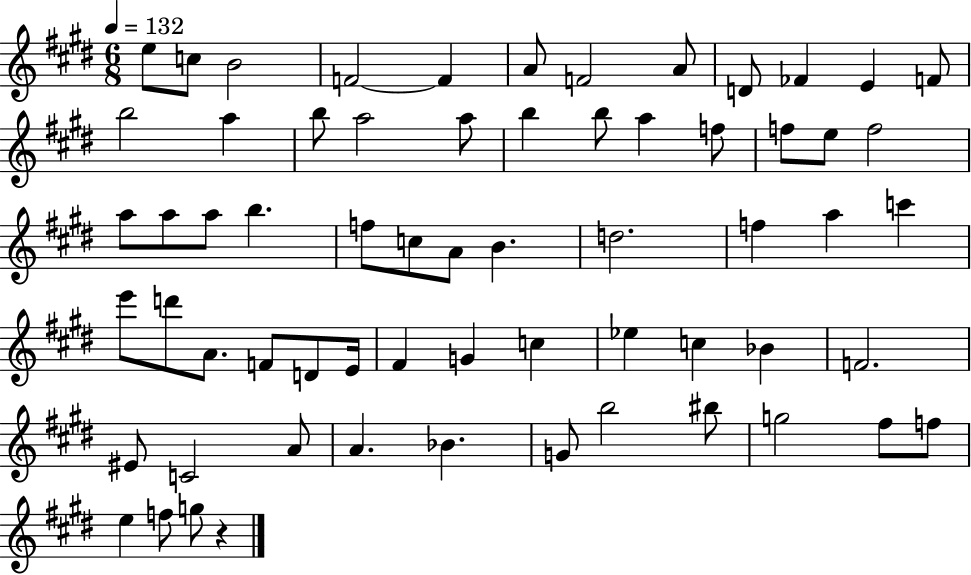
X:1
T:
M:6/8
L:1/8
Q:1/4=132
K:E
e =c B4 | =F4- =F2 | A =F4 A | =D _F2 E2 =F |
b4 a2 | b a4 a | b2 b a2 =f | =f e =f4 |
a a a b3 | =f =c A B3 | =d6 | =f2 a2 =c'2 |
e' =d' A3/2 =F =D E/2 | F2 =G2 =c2 | _e2 =c2 _B2 | =F6 |
^E =C4 A | A3 _B3 | =G b4 ^b | =g4 f =f |
e2 =f =g z2 |]